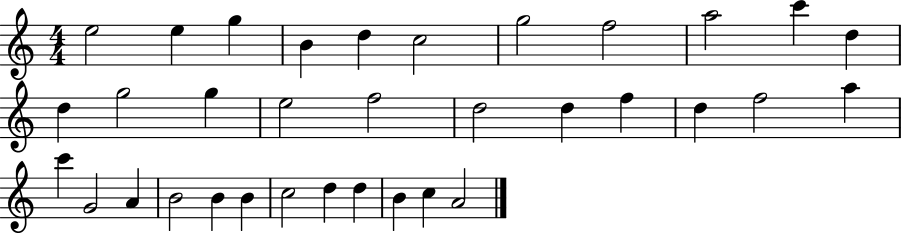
{
  \clef treble
  \numericTimeSignature
  \time 4/4
  \key c \major
  e''2 e''4 g''4 | b'4 d''4 c''2 | g''2 f''2 | a''2 c'''4 d''4 | \break d''4 g''2 g''4 | e''2 f''2 | d''2 d''4 f''4 | d''4 f''2 a''4 | \break c'''4 g'2 a'4 | b'2 b'4 b'4 | c''2 d''4 d''4 | b'4 c''4 a'2 | \break \bar "|."
}